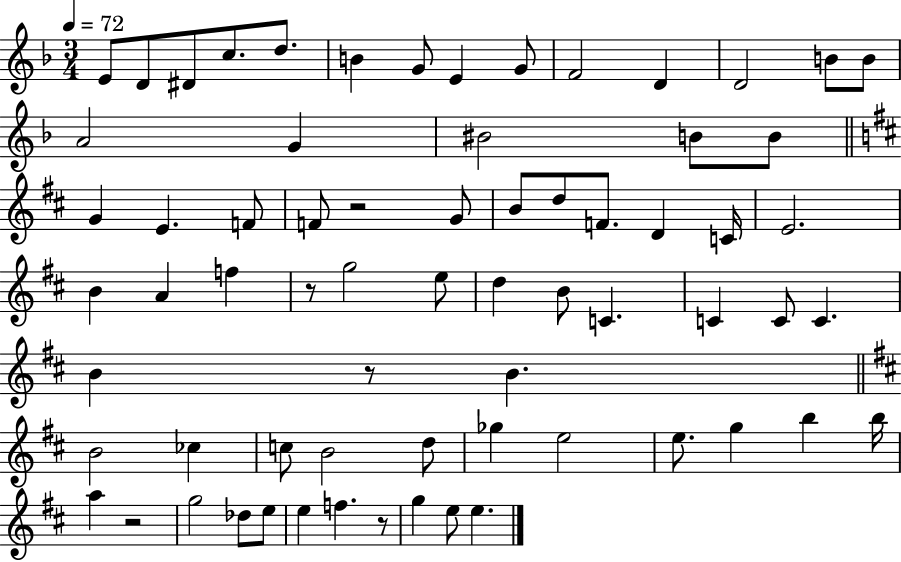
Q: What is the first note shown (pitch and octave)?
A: E4